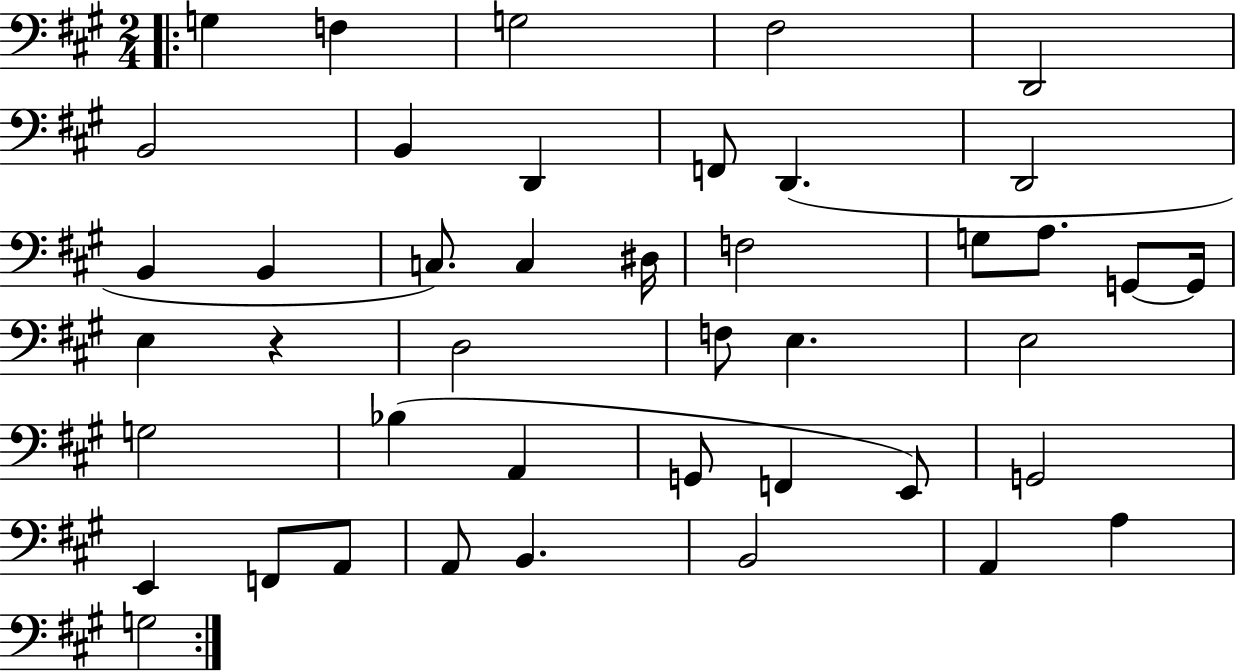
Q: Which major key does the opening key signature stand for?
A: A major